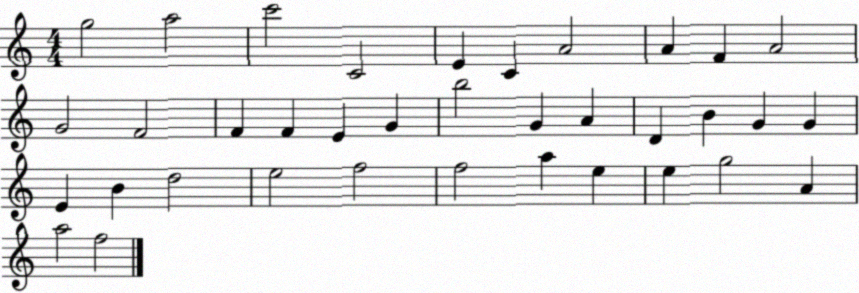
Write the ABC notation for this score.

X:1
T:
M:4/4
L:1/8
K:C
g4 a4 | c'4 C4 | E2 C2 A4 | A2 F2 A4 |
G4 F4 | F2 F2 E2 G2 | b4 G2 A2 | D2 B2 G2 G2 |
E2 B2 d4 | e4 f4 | f4 a2 e2 | e2 g4 A2 |
a4 f4 |]